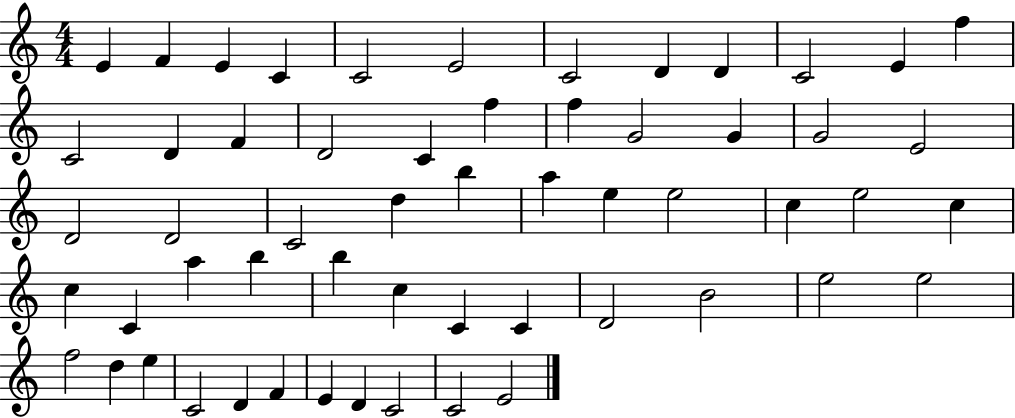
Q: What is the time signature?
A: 4/4